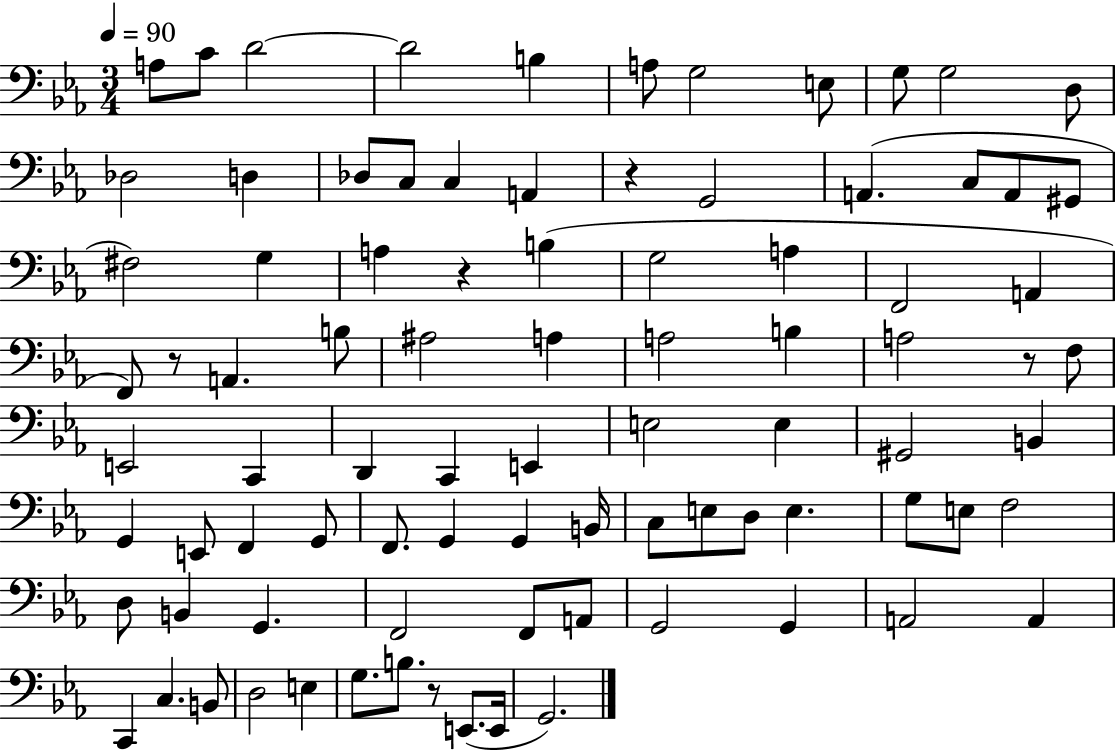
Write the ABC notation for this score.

X:1
T:
M:3/4
L:1/8
Q:1/4=90
K:Eb clef=bass
=A, C D4- | D4 =B,2 | =A, G,4 =E, | G, G,4 D, |
_D,4 =D,2 | _D, C, C,2 =A,,2 | z2 G,,4 | (=A,,3 C, =A,, ^G,, |
^F,4) G,2 | =A,2 z2 (=B,2 | G,4 =A,2 | F,,4 =A,,2 |
F,,) z =A,,3 =B, | ^A,4 =A,2 | =A,4 =B,2 | =A,4 z F, |
=E,,4 C,,2 | D,,2 C,,2 =E,,2 | =E,4 =E,2 | ^G,,4 =B,,2 |
G,,2 =E,, F,,2 G,, | F,,3/2 G,,2 G,,2 =B,,/2 | C, =E, D, =E,3 | G, =E, F,4 |
D, =B,,2 G,,3 | F,,4 F,, =A,, | G,,4 G,,2 | =A,,4 =A,,2 |
C,,2 C,3 =B,, | D,4 =E,2 | G,3/2 =B,3/2 z (=E,,3/2 =E,,/2 | G,,6) |]